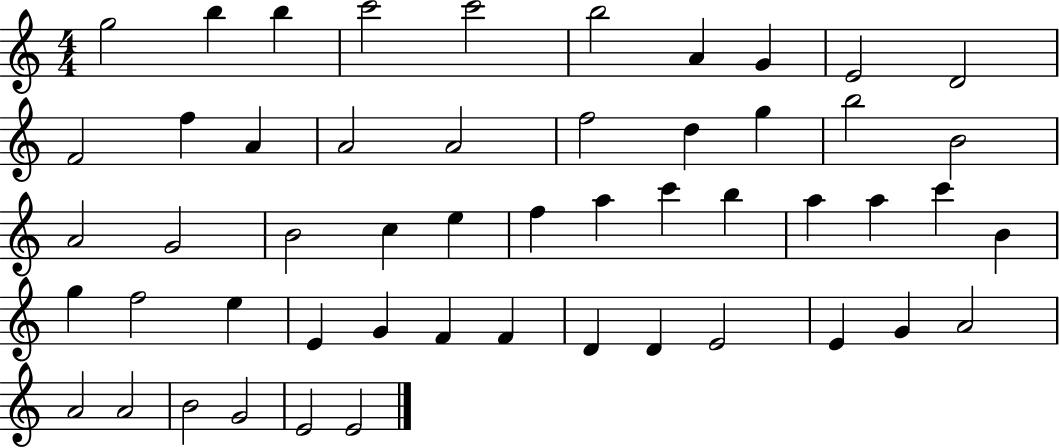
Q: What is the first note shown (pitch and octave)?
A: G5